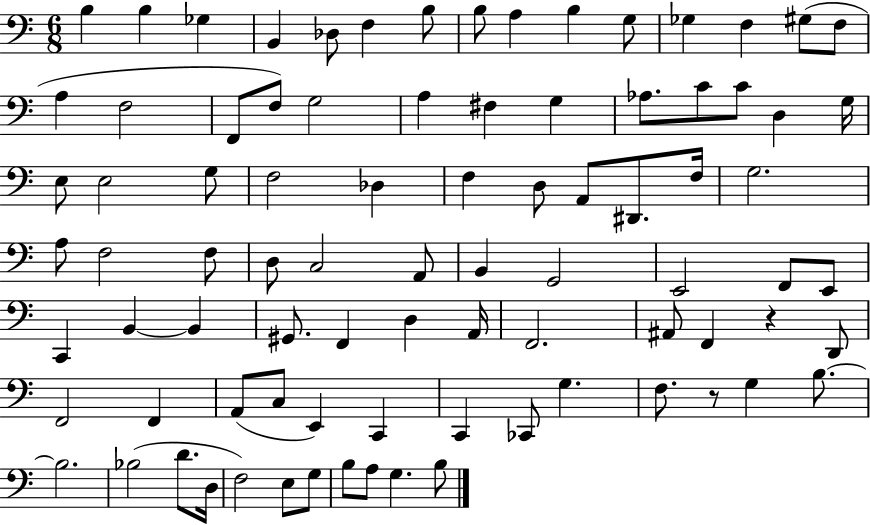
B3/q B3/q Gb3/q B2/q Db3/e F3/q B3/e B3/e A3/q B3/q G3/e Gb3/q F3/q G#3/e F3/e A3/q F3/h F2/e F3/e G3/h A3/q F#3/q G3/q Ab3/e. C4/e C4/e D3/q G3/s E3/e E3/h G3/e F3/h Db3/q F3/q D3/e A2/e D#2/e. F3/s G3/h. A3/e F3/h F3/e D3/e C3/h A2/e B2/q G2/h E2/h F2/e E2/e C2/q B2/q B2/q G#2/e. F2/q D3/q A2/s F2/h. A#2/e F2/q R/q D2/e F2/h F2/q A2/e C3/e E2/q C2/q C2/q Cb2/e G3/q. F3/e. R/e G3/q B3/e. B3/h. Bb3/h D4/e. D3/s F3/h E3/e G3/e B3/e A3/e G3/q. B3/e